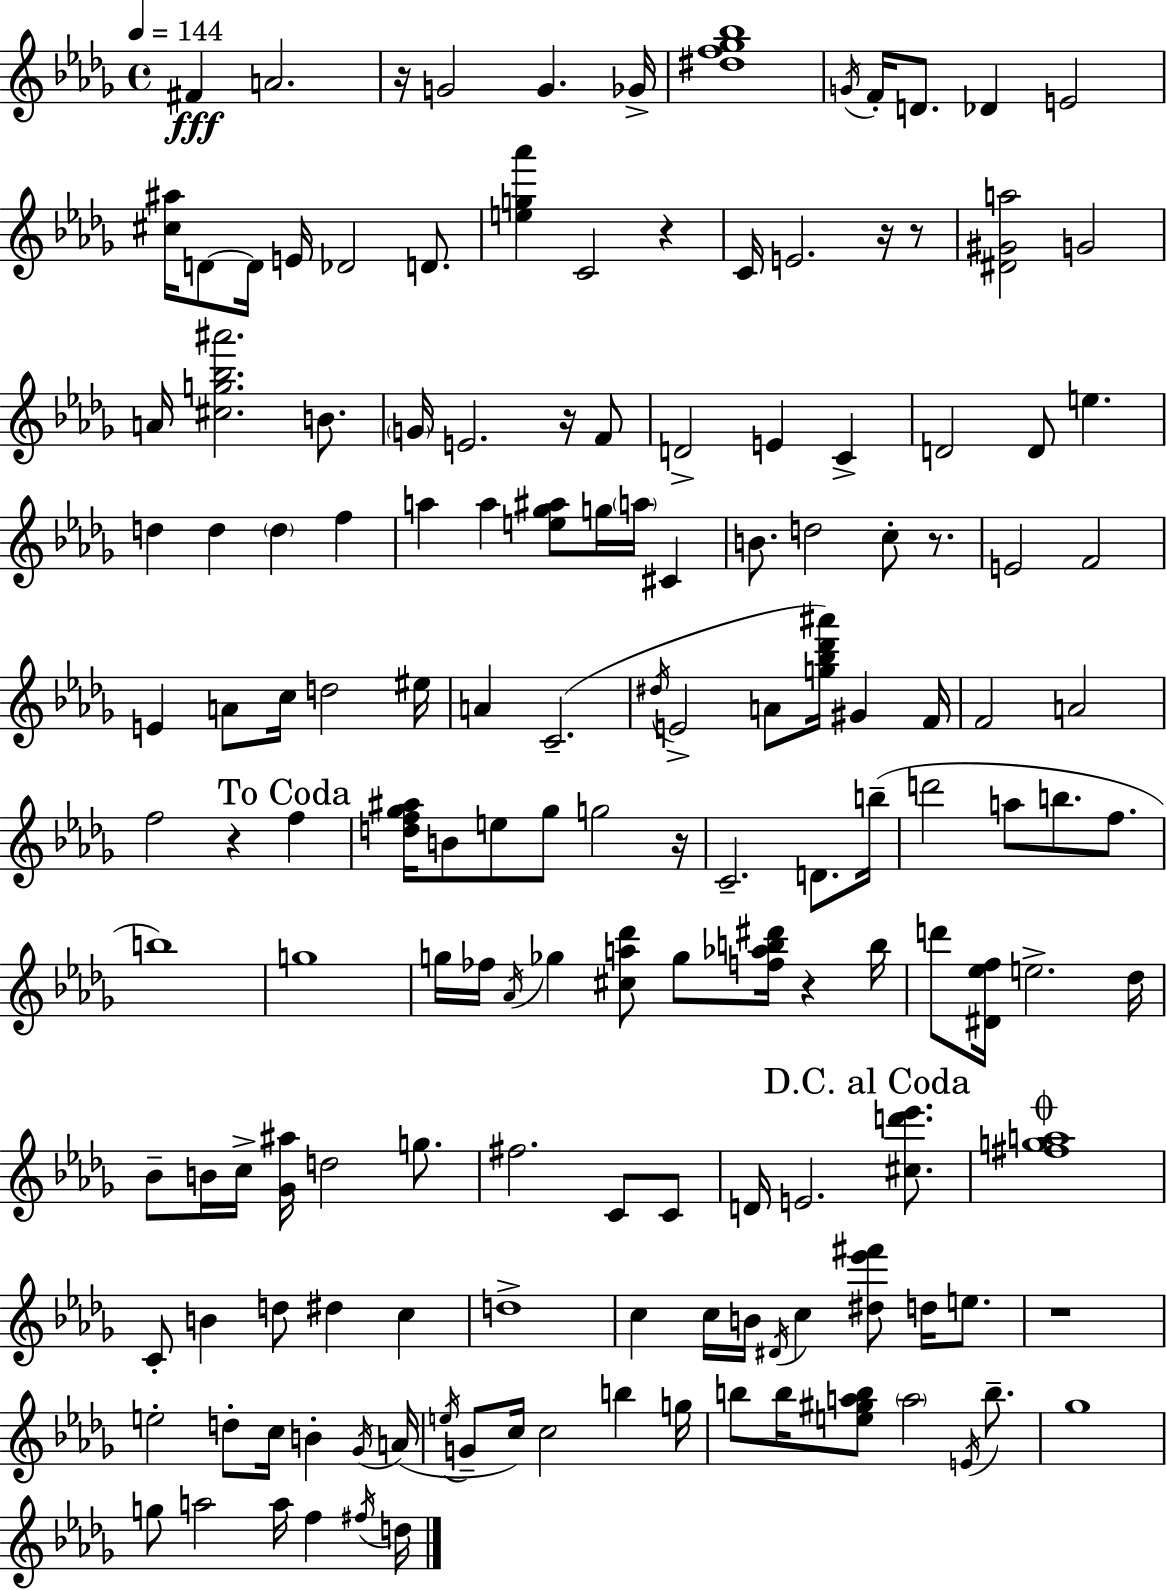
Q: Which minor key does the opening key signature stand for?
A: Bb minor